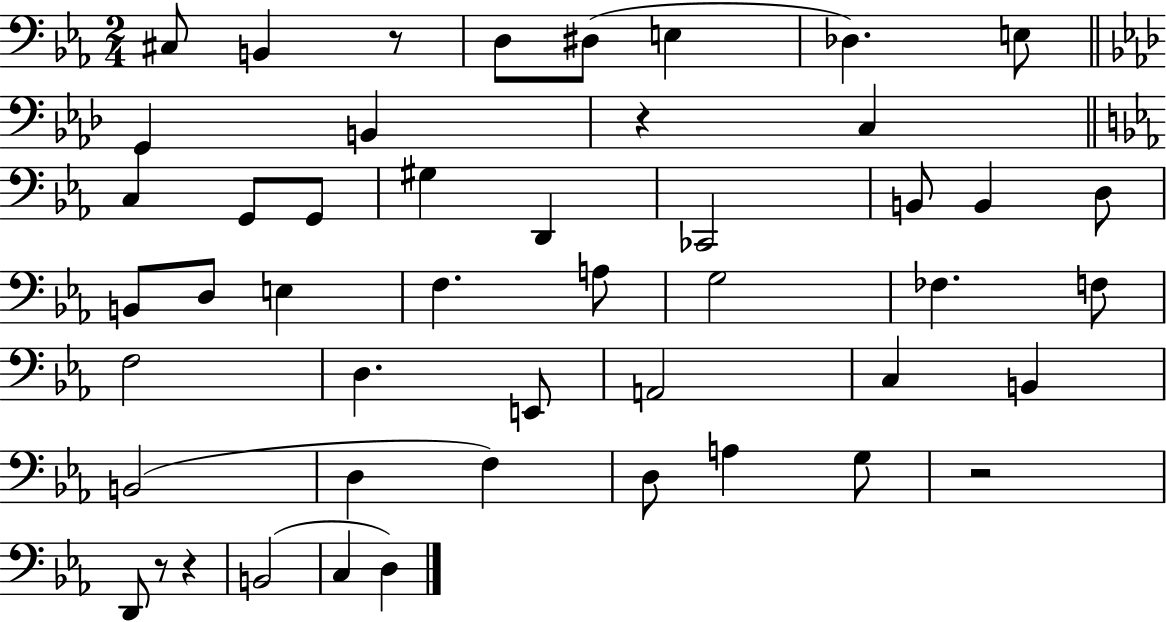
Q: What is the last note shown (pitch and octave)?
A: D3